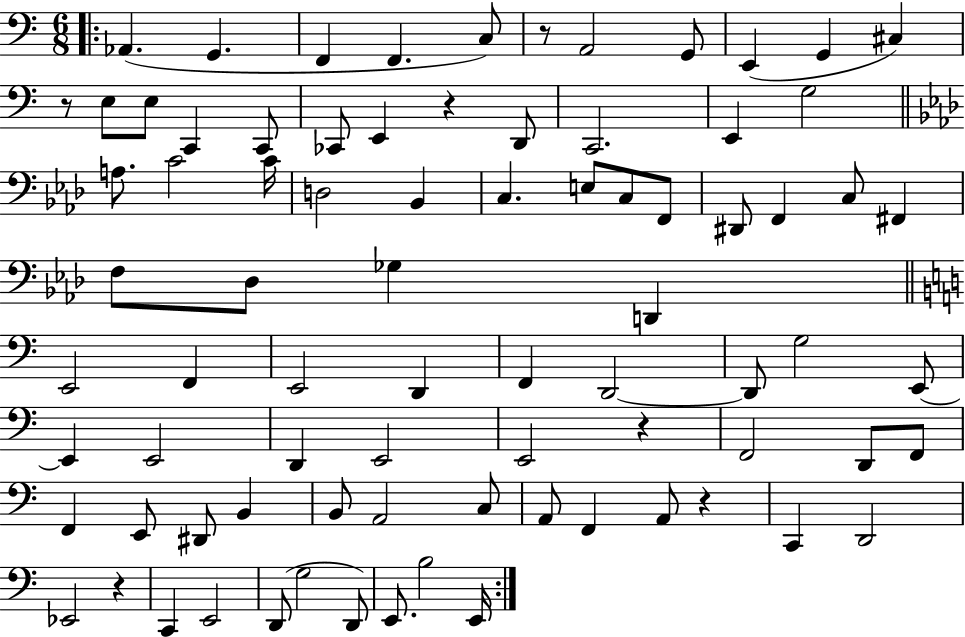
{
  \clef bass
  \numericTimeSignature
  \time 6/8
  \key c \major
  \repeat volta 2 { \bar ".|:" aes,4.( g,4. | f,4 f,4. c8) | r8 a,2 g,8 | e,4( g,4 cis4) | \break r8 e8 e8 c,4 c,8 | ces,8 e,4 r4 d,8 | c,2. | e,4 g2 | \break \bar "||" \break \key aes \major a8. c'2 c'16 | d2 bes,4 | c4. e8 c8 f,8 | dis,8 f,4 c8 fis,4 | \break f8 des8 ges4 d,4 | \bar "||" \break \key a \minor e,2 f,4 | e,2 d,4 | f,4 d,2~ | d,8 g2 e,8~ | \break e,4 e,2 | d,4 e,2 | e,2 r4 | f,2 d,8 f,8 | \break f,4 e,8 dis,8 b,4 | b,8 a,2 c8 | a,8 f,4 a,8 r4 | c,4 d,2 | \break ees,2 r4 | c,4 e,2 | d,8( g2 d,8) | e,8. b2 e,16 | \break }
}